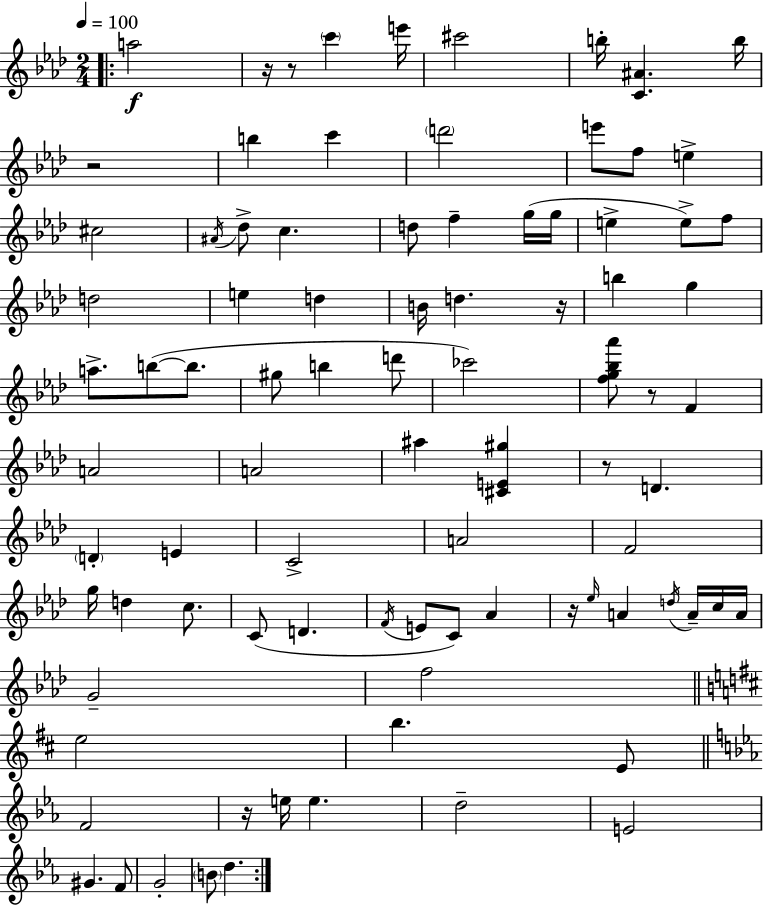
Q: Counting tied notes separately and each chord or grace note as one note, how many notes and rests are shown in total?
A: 88